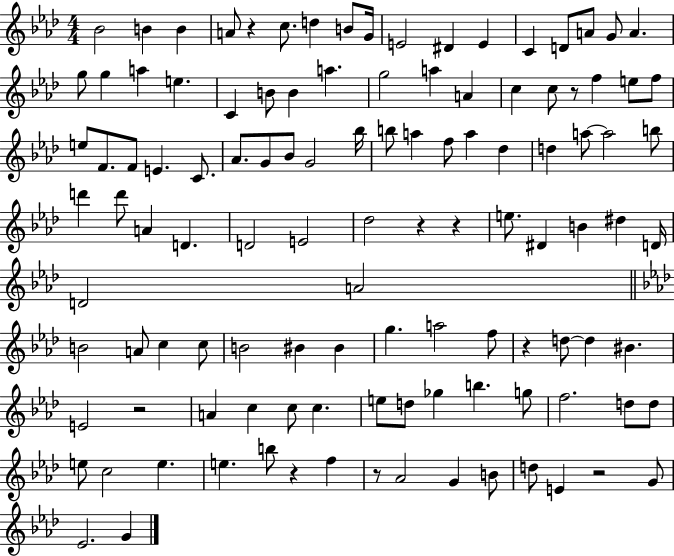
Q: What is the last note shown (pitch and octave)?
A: G4